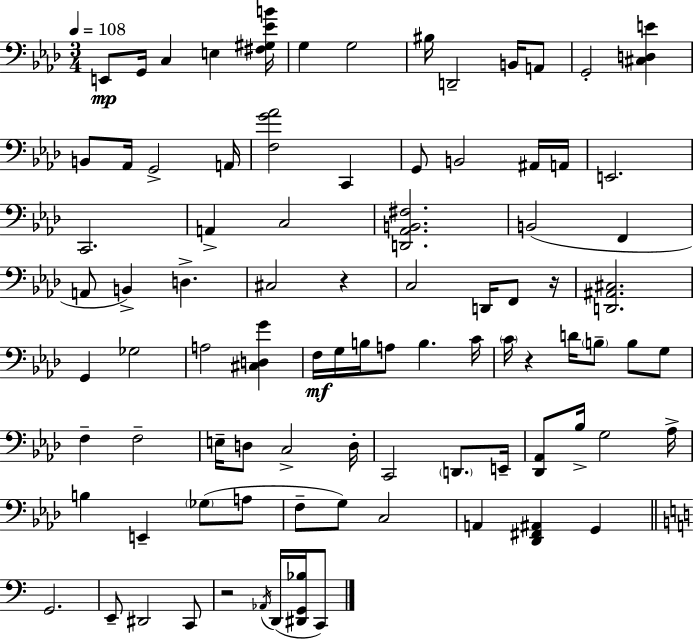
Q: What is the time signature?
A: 3/4